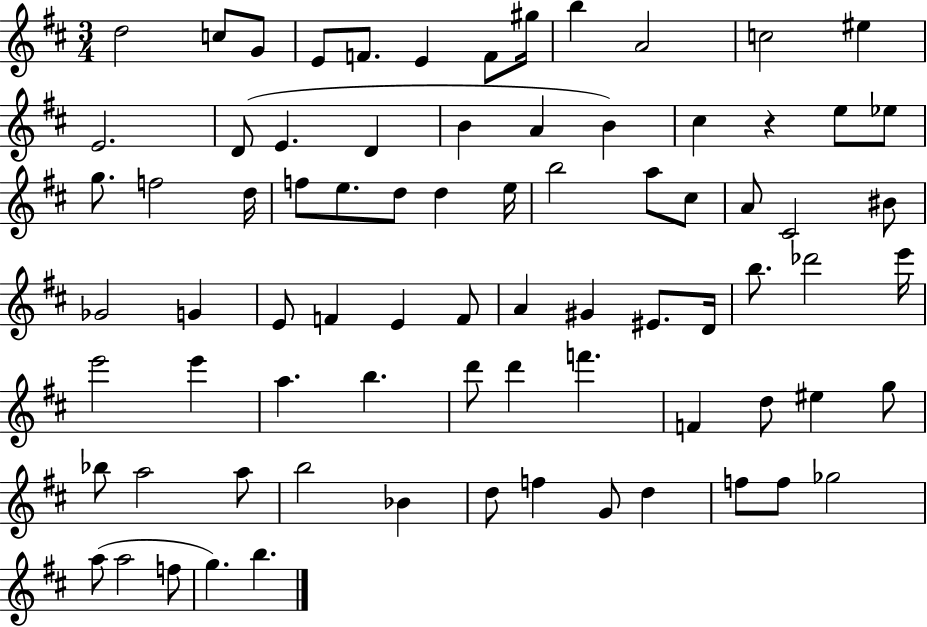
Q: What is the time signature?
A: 3/4